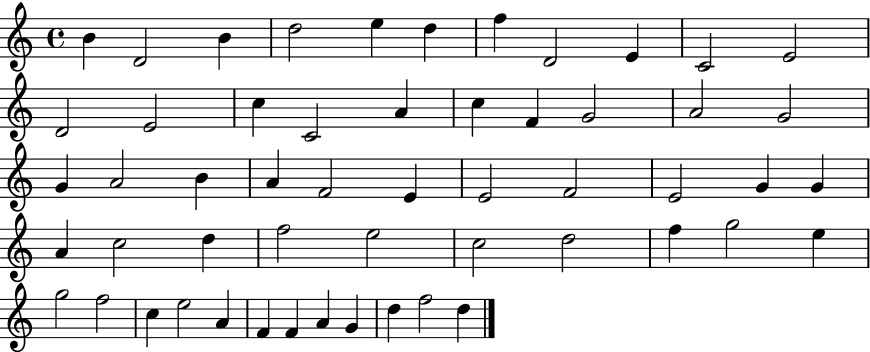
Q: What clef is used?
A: treble